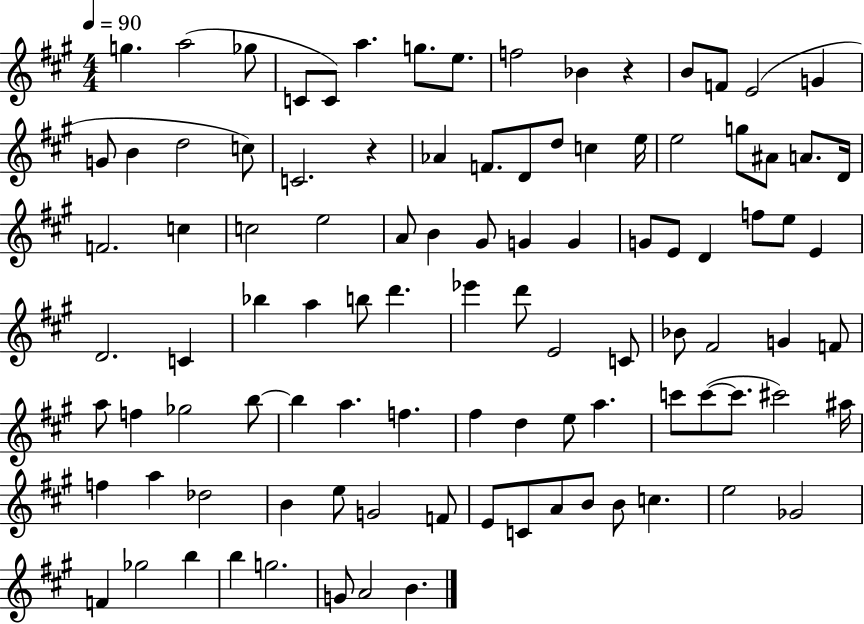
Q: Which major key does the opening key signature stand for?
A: A major